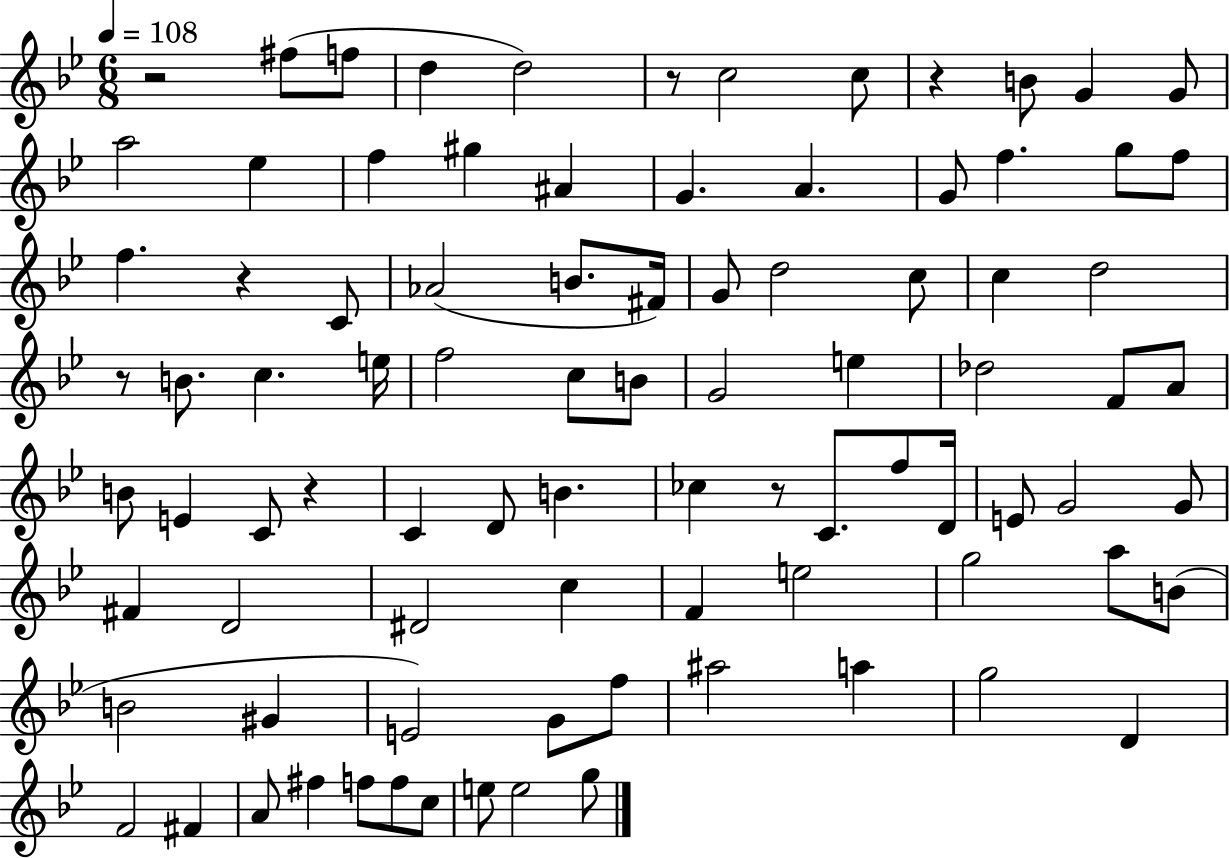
X:1
T:
M:6/8
L:1/8
Q:1/4=108
K:Bb
z4 (^f =f | d2 d4) | z c4 c | z2 =B G2 G |
a4 e2 | f2 ^g2 ^A2 | G3 A3 | G f3 g f |
f3 z2 C | (_A4 =B3/2 ^F/2) | G d4 c | c2 d4 |
z =B3/2 c3 =e/2 | f4 c =B | G4 =e2 | _d4 F A |
=B =E2 C z2 | C2 D =B3 | _c2 z =C3/2 f D/2 | =E G4 G |
^F2 D4 | ^D4 c2 | F2 =e4 | g4 a (=B |
=B4 ^G2 | =E4) G f | ^a4 =a2 | g4 D2 |
F4 ^F2 | A ^f2 =f =f c | =e =e4 g |]